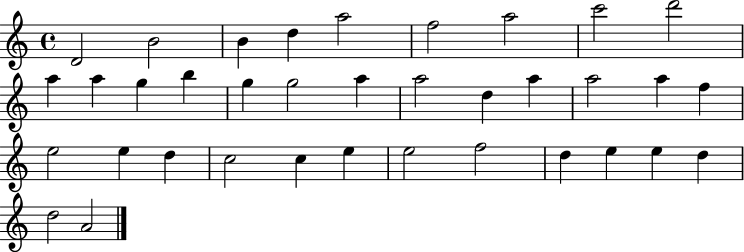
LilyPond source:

{
  \clef treble
  \time 4/4
  \defaultTimeSignature
  \key c \major
  d'2 b'2 | b'4 d''4 a''2 | f''2 a''2 | c'''2 d'''2 | \break a''4 a''4 g''4 b''4 | g''4 g''2 a''4 | a''2 d''4 a''4 | a''2 a''4 f''4 | \break e''2 e''4 d''4 | c''2 c''4 e''4 | e''2 f''2 | d''4 e''4 e''4 d''4 | \break d''2 a'2 | \bar "|."
}